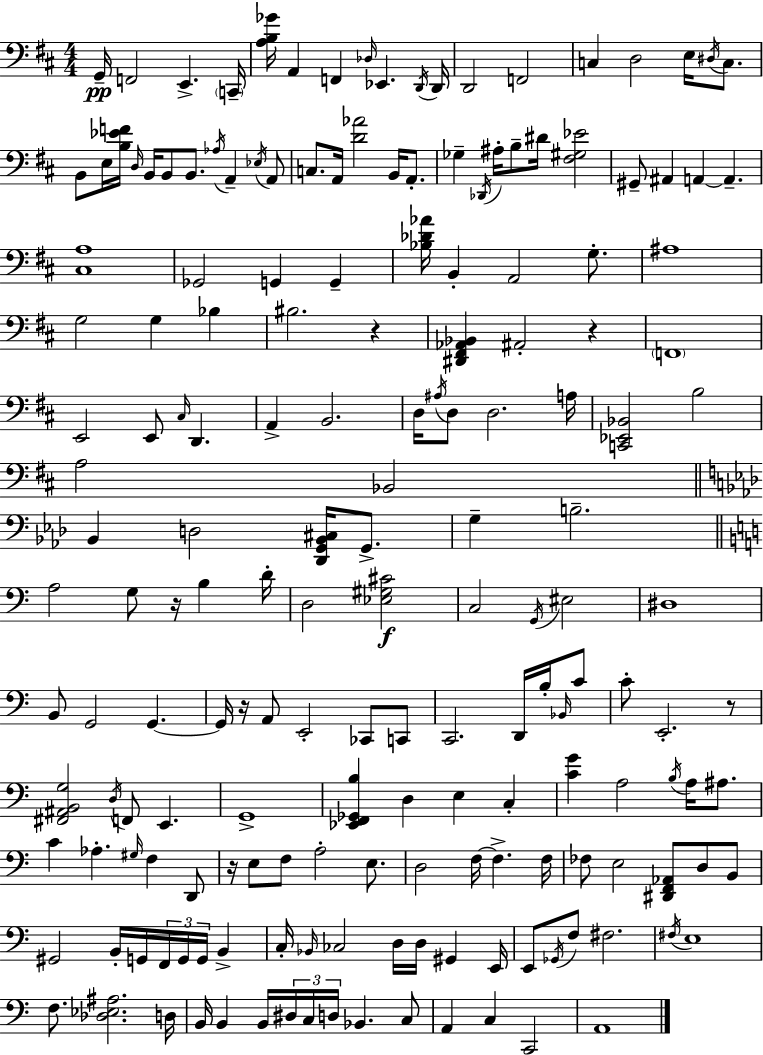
X:1
T:
M:4/4
L:1/8
K:D clef=bass
!pp!!tenuto!G,,/2 =F,,4 !accent!E,,3 !tenuto!=C,,/2 | [A,B,_G]/2 A,,2 =F,,2 {_D,/2} _E,,3 {/=D,,/2} =D,,/2 | D,,4 =F,,4 | =C,2 D,4 E,/2 {/^D,/2} =C,3/2 |
B,, E,/2 [B,_E=F]/2 {D,/2} B,,/2 B,, B,,3/2 {/_A,/2} !tenuto!=A,,2 {/_E,/2} =A,, | =C,3/2 A,,/2 [D_A]4 B,,/2 .=A,,3/2 | !tenuto!_G,2 {/_D,,/2} .^A,/2 !tenuto!B, ^D/2 [F,^G,_E]4 | !tenuto!^G,, ^A,,2 =A,,2- !tenuto!=A,,3 |
[C,A,]8 | _G,,4 =G,,2 !tenuto!=G,,2 | [_B,_D_A]/2 .=B,,2 =A,,4 .G,3/2 | ^A,8 |
G,4 G,2 _B,2 | ^B,6 z2 | [^D,,F,,_A,,_B,,]2 .^A,,4 z2 | =F,,8 |
E,,4 E,, {C,/2} D,,3 | !accent!A,,2 B,,6 | D,/2 {/^A,/2} D, D,6 =A,/2 | [=C,,_E,,_B,,]4 =B,4 |
A,4 _B,,4 ||
K:Fm clef=bass
B,,2 =D,4 [_D,,G,,B,,^C,]/2 !accent!G,,3/2 | !tenuto!G,2 !tenuto!=B,6 ||
K:C clef=bass
A,4 G, z/2 B,2 .D/2 | D,4 !f![_E,^G,^C]4 | C,4 {/G,,/2} ^E,4 | ^D,8 |
B,, G,,4 G,,3- | G,,/2 z/2 A,, .E,,4 _C,, =C,, | C,,6 D,,/2 .B,/2 {_B,,/2} C | .C .E,,6 z |
[^F,,^A,,B,,G,]4 {/D,/2} =F,, E,,3 | !accent!G,,8 | [_E,,F,,_G,,B,]2 D,2 =E,2 .C,2 | [CG]2 A,4 {/B,/2} A,/2 ^A,3/2 |
C2 ._A,3 {^G,/2} F,2 D,, | z/2 E, F, .A,4 E,3/2 | D,4 F,/2- !accent!F,3 F,/2 | _F, E,4 [^D,,=F,,_A,,] =D, B,, |
^G,,4 .B,,/2 =G,,/2 (3F,,/2 =G,,/2 =G,,/2 !accent!B,,2 | .C,/2 {_B,,/2} _C,4 D,/2 D,/2 ^G,,2 E,,/2 | E,, {/_G,,/2} F, ^F,6 | {/^F,/2} E,8 |
F,3/2 [_D,_E,^A,]6 =D,/2 | B,,/2 B,,2 B,,/2 (3^D,/2 C,/2 =D,/2 _B,,3 C, | A,,2 C,2 C,,4 | A,,8 |]